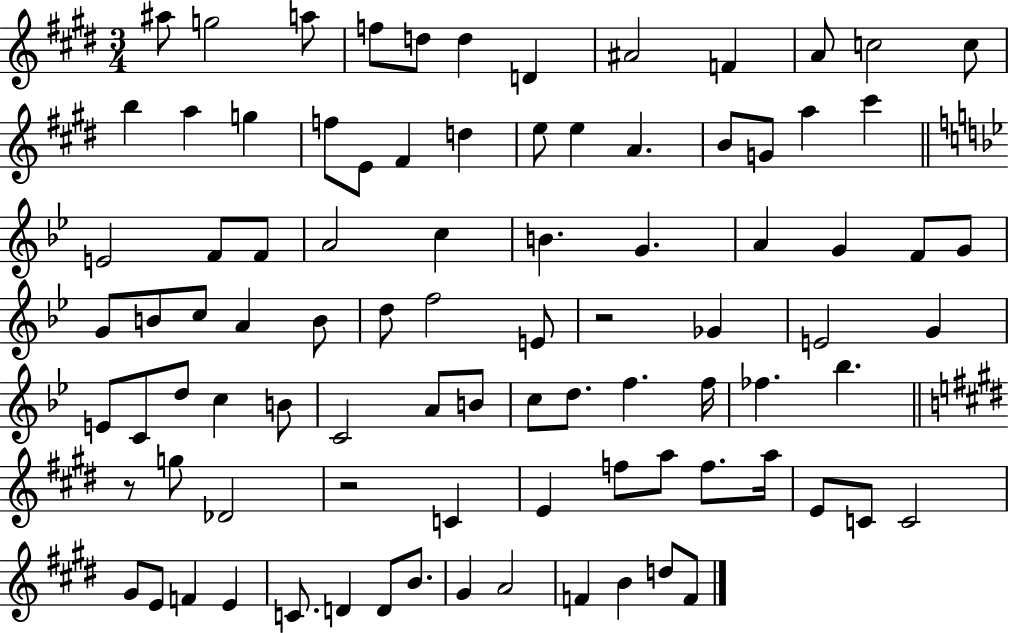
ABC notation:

X:1
T:
M:3/4
L:1/8
K:E
^a =g4 =a | =f =d =d2 =D2 | ^A4 =F2 | A =c4 =c |
b2 a2 =g2 | =f E ^F2 =d2 | e e2 A3 | B =G a2 c'2 ||
K:Bb
=E4 F F | A4 c2 | =B3 G3 | A2 G2 F G |
G =B c A2 =B | d f4 =E | z4 _G2 | =E4 G2 |
=E C d c2 =B | C4 A =B | c d3/2 f3 f/2 | _f3 b3 ||
K:E
z =g _D4 | z4 =C2 | E2 =f a =f3/2 a/2 | E =C =C4 |
G E =F2 E2 | =C3/2 =D2 =D B3/2 | G2 A4 | =F2 B2 =d =F |]